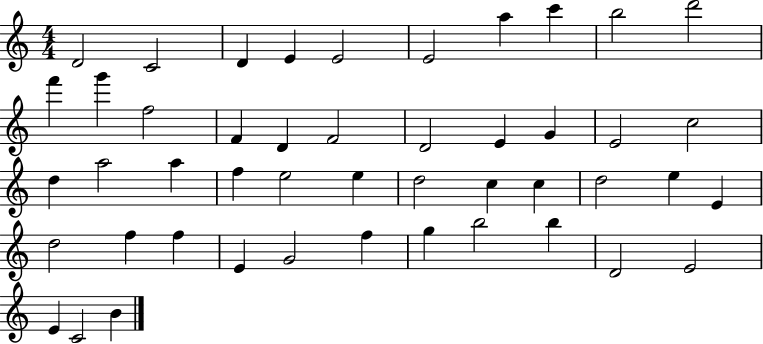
X:1
T:
M:4/4
L:1/8
K:C
D4 C4 | D2 E2 E4 | E4 a2 c'2 | b4 d'4 |
f'2 g'2 f4 | F2 D2 F4 | D4 E2 G2 | E4 c4 |
d2 a4 a2 | f2 e4 e2 | d4 c2 c2 | d4 e2 E2 |
d4 f2 f2 | E2 G4 f2 | g2 b4 b2 | D4 E4 |
E2 C4 B2 |]